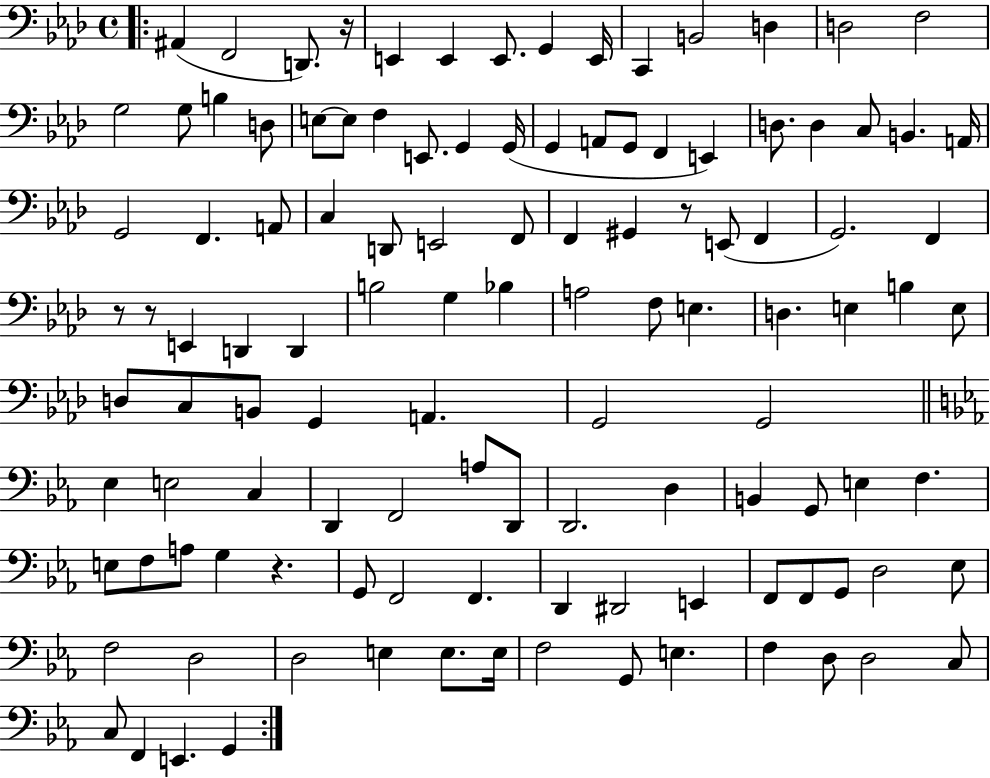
A#2/q F2/h D2/e. R/s E2/q E2/q E2/e. G2/q E2/s C2/q B2/h D3/q D3/h F3/h G3/h G3/e B3/q D3/e E3/e E3/e F3/q E2/e. G2/q G2/s G2/q A2/e G2/e F2/q E2/q D3/e. D3/q C3/e B2/q. A2/s G2/h F2/q. A2/e C3/q D2/e E2/h F2/e F2/q G#2/q R/e E2/e F2/q G2/h. F2/q R/e R/e E2/q D2/q D2/q B3/h G3/q Bb3/q A3/h F3/e E3/q. D3/q. E3/q B3/q E3/e D3/e C3/e B2/e G2/q A2/q. G2/h G2/h Eb3/q E3/h C3/q D2/q F2/h A3/e D2/e D2/h. D3/q B2/q G2/e E3/q F3/q. E3/e F3/e A3/e G3/q R/q. G2/e F2/h F2/q. D2/q D#2/h E2/q F2/e F2/e G2/e D3/h Eb3/e F3/h D3/h D3/h E3/q E3/e. E3/s F3/h G2/e E3/q. F3/q D3/e D3/h C3/e C3/e F2/q E2/q. G2/q